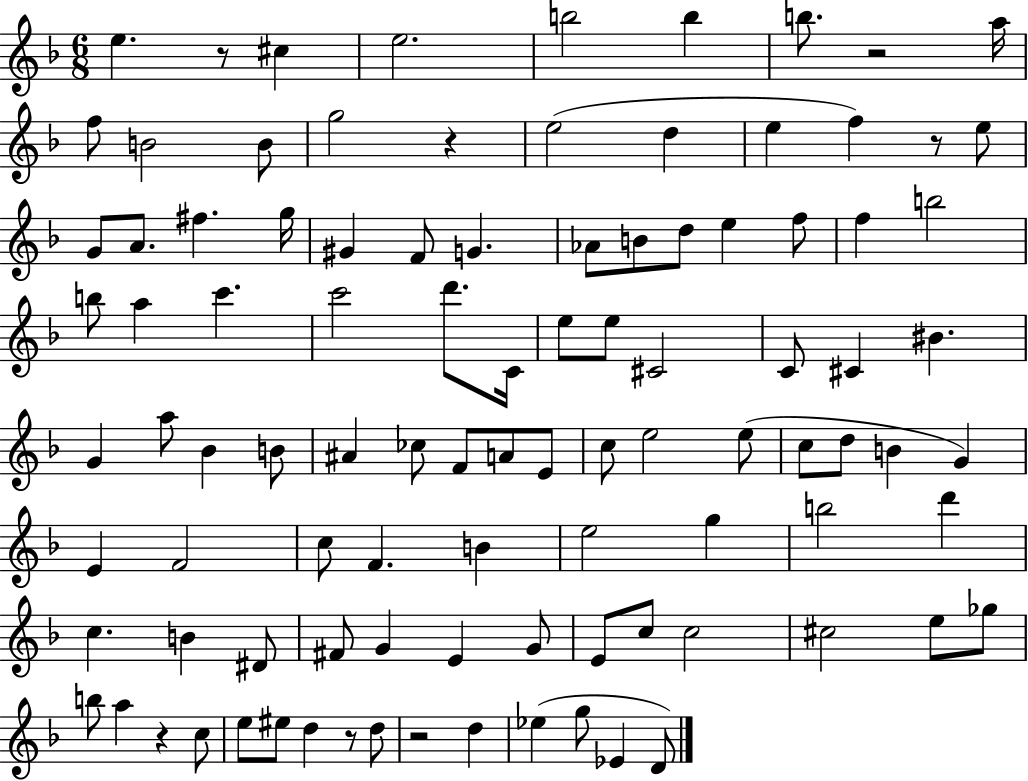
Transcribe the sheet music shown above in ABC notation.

X:1
T:
M:6/8
L:1/8
K:F
e3 z ^c2 | e6 | =b4 =b2 | =b3/2 z4 a/2 |
f =B4 =B | g4 z2 | (e4 d2 | e2 f2) z e |
G A3/2 ^f3 g/2 | ^G2 F =G3 | _A =B d e2 f | f2 =b4 |
=b a2 c'3 | c'4 d'3/2 C/2 | e e ^C4 | C ^C2 ^B3 |
G2 a B2 =B | ^A2 _c F =A E | c e4 (e | c d =B2 G2) |
E2 F4 | c F3 =B2 | e4 g2 | =b4 d'2 |
c3 =B2 ^D | ^F G2 E2 G | E c c4 | ^c4 e _g |
=b a2 z2 c | e ^e d2 z d | z4 d2 | (_e2 g _E2 D) |]